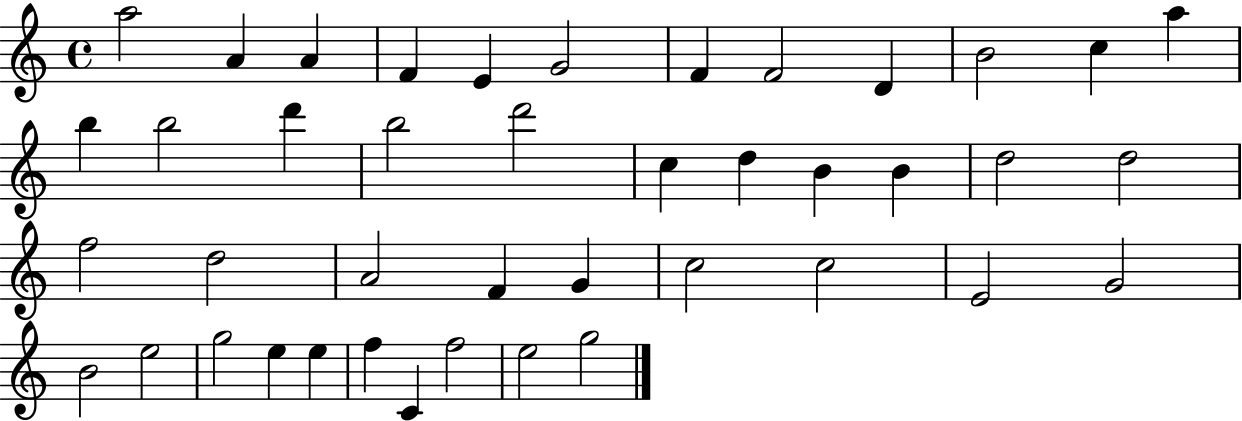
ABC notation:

X:1
T:
M:C
L:1/8
K:C
a4 A2 A2 | F2 E2 G4 | F2 F4 D2 | B4 c2 a2 |
b2 b4 d'2 | b4 d'4 | c2 d2 B2 B2 | d4 d4 |
f4 d4 | A4 F2 G2 | c4 c4 | E4 G4 |
B4 e4 | g4 e2 e2 | f2 C2 f4 | e4 g4 |]